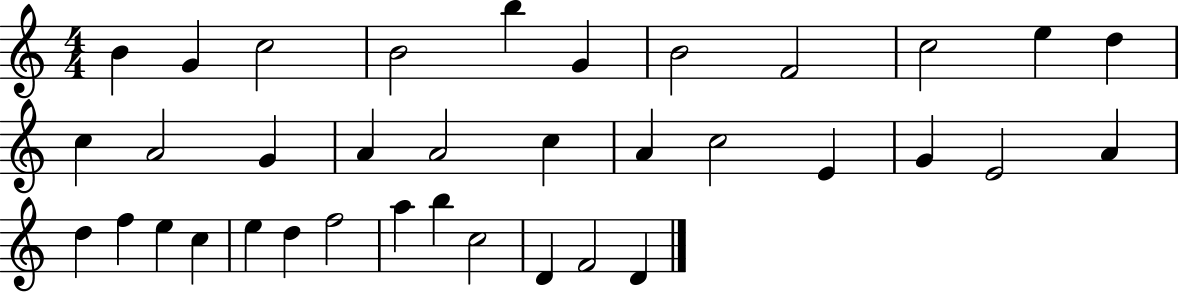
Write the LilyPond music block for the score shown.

{
  \clef treble
  \numericTimeSignature
  \time 4/4
  \key c \major
  b'4 g'4 c''2 | b'2 b''4 g'4 | b'2 f'2 | c''2 e''4 d''4 | \break c''4 a'2 g'4 | a'4 a'2 c''4 | a'4 c''2 e'4 | g'4 e'2 a'4 | \break d''4 f''4 e''4 c''4 | e''4 d''4 f''2 | a''4 b''4 c''2 | d'4 f'2 d'4 | \break \bar "|."
}